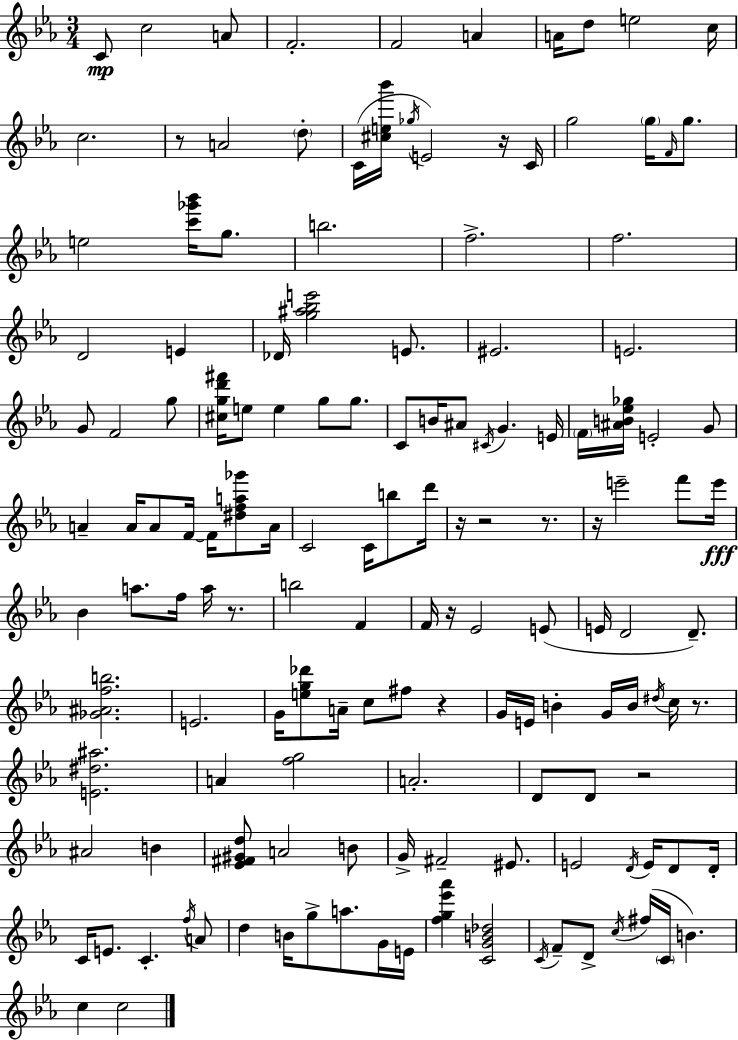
{
  \clef treble
  \numericTimeSignature
  \time 3/4
  \key ees \major
  c'8\mp c''2 a'8 | f'2.-. | f'2 a'4 | a'16 d''8 e''2 c''16 | \break c''2. | r8 a'2 \parenthesize d''8-. | c'16( <cis'' e'' bes'''>16 \acciaccatura { ges''16 } e'2) r16 c'16 | g''2 \parenthesize g''16 \grace { f'16 } g''8. | \break e''2 <c''' ges''' bes'''>16 g''8. | b''2. | f''2.-> | f''2. | \break d'2 e'4 | des'16 <g'' ais'' bes'' e'''>2 e'8. | eis'2. | e'2. | \break g'8 f'2 g''8 | <cis'' g'' d''' fis'''>16 e''8 e''4 g''8 g''8. | c'8 b'16 ais'8 \acciaccatura { cis'16 } g'4. e'16 | \parenthesize f'16 <ais' b' ees'' ges''>16 e'2-. g'8 | \break a'4-- a'16 a'8 f'16~ f'16 <dis'' f'' a'' ges'''>8 a'16 | c'2 c'16 b''8 d'''16 | r16 r2 r8. | r16 e'''2-- f'''8 e'''16\fff | \break bes'4 a''8. f''16 a''16 r8. | b''2 f'4 | f'16 r16 ees'2 e'8( | e'16 d'2 d'8.--) | \break <ges' ais' f'' b''>2. | e'2. | g'16 <e'' g'' des'''>8 a'16-- c''8 fis''8 r4 | g'16 e'16 b'4-. g'16 b'16 \acciaccatura { dis''16 } c''16 r8. | \break <e' dis'' ais''>2. | a'4 <f'' g''>2 | a'2.-. | d'8 d'8 r2 | \break ais'2 b'4 | <ees' fis' gis' d''>8 a'2 b'8 | g'16-> fis'2-- eis'8. | e'2 \acciaccatura { d'16 } e'16 d'8 d'16-. | \break c'16 e'8. c'4.-. \acciaccatura { f''16 } a'8 | d''4 b'16 g''8-> a''8. g'16 e'16 | <f'' g'' ees''' aes'''>4 <c' g' b' des''>2 | \acciaccatura { c'16 } f'8-- d'8-> \acciaccatura { c''16 } fis''16( \parenthesize c'16 b'4.) | \break c''4 c''2 | \bar "|."
}